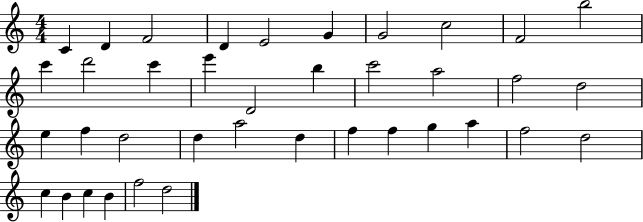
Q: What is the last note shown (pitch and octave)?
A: D5